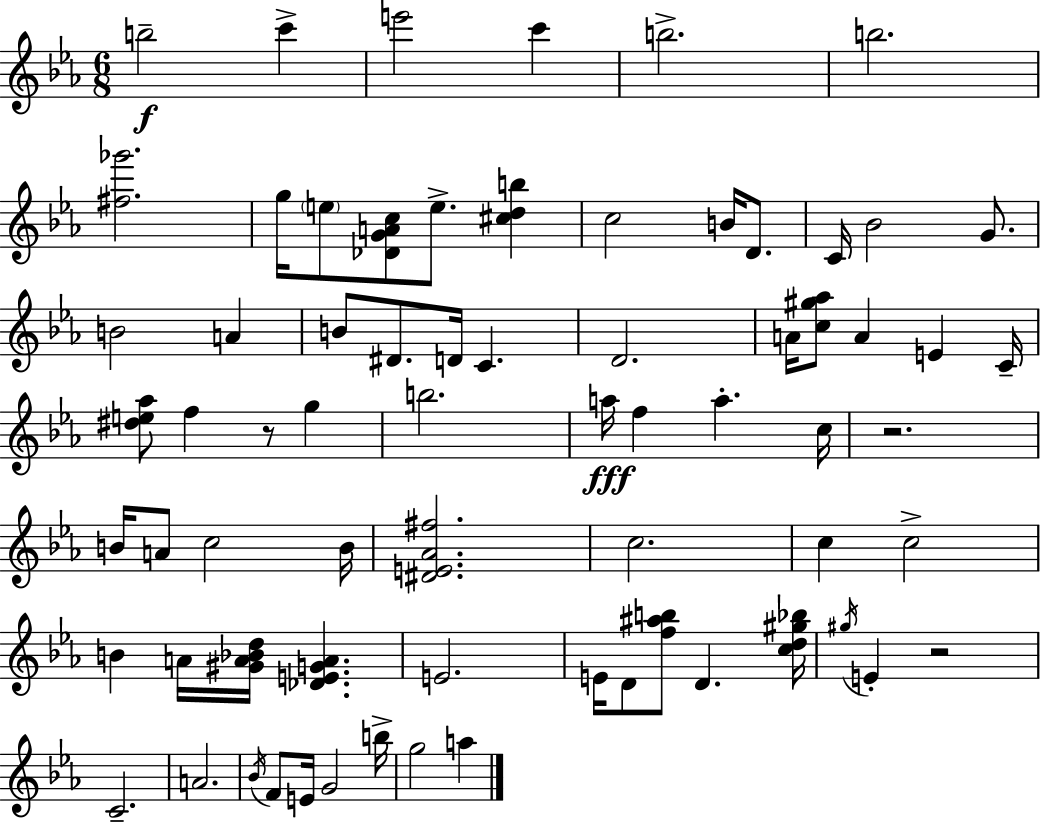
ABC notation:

X:1
T:
M:6/8
L:1/8
K:Cm
!f!!tenuto!=b4 !accent!c'2 | =e'4 c'2 | !accent!=b6 | =b6 |
[^f_g']6 | g/2 =e [_DG=Ac] !accent!=e3/2 [^c=d=b]2 | c4 =B/2 D3/2 | C/2 B4 G3/2 |
=B4 =A2 | =B ^D3/2 =D/2 C3 | D6 | =A/2 [c^g_a] =A2 =E2 !tenuto!C/2 |
[^d=ea] f2 z g2 | =b6 | !fff!=a/2 f2 .=a3 c/2 | z6 |
=B/2 =A c4 =B/2 | [^D=EA^f]6 | c6 | c2 !accent!c4 |
=B2 =A/2 [^G=A_Bd]/2 [_D=E=G=A]3 | =E6 | =E/2 D [f^a=b] D3 [cd^g_b]/2 | {/^g/2} .=E2 z4 |
!tenuto!C6 | =A6 | {/B/2} F =E/2 G4 !accent!=b/2 | g4 =a2 |]